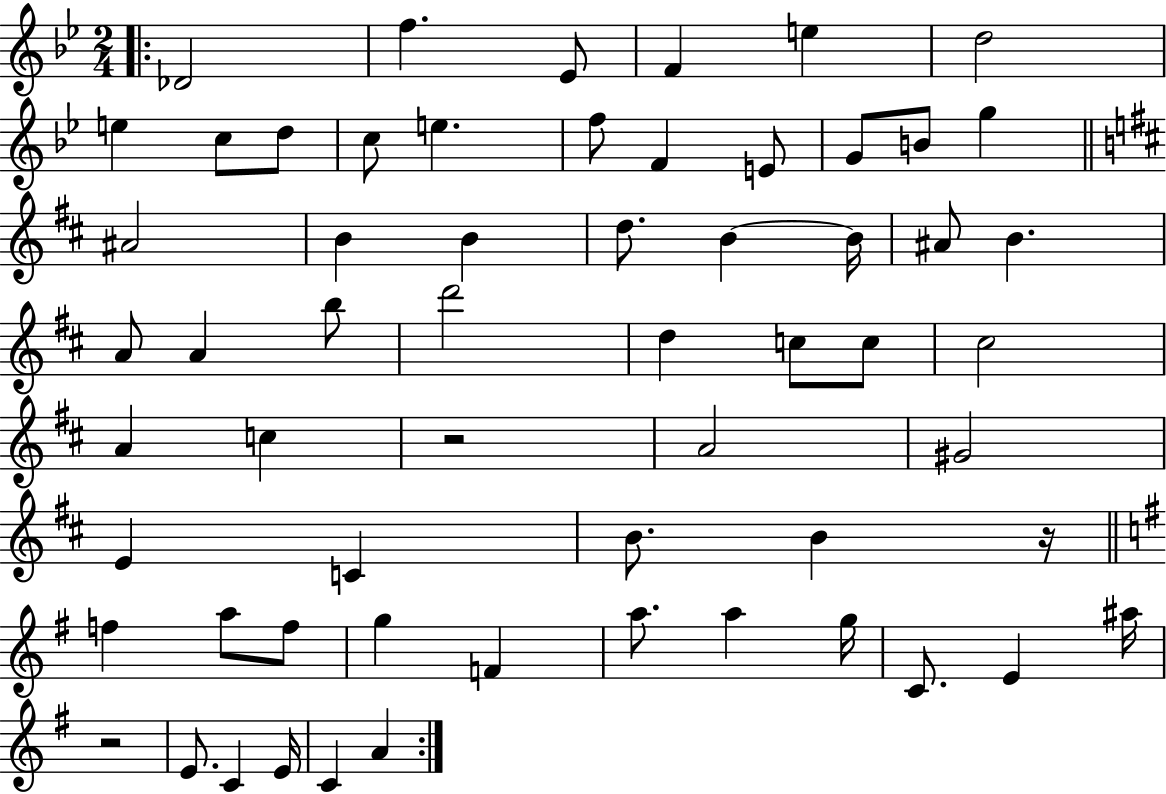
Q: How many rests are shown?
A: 3